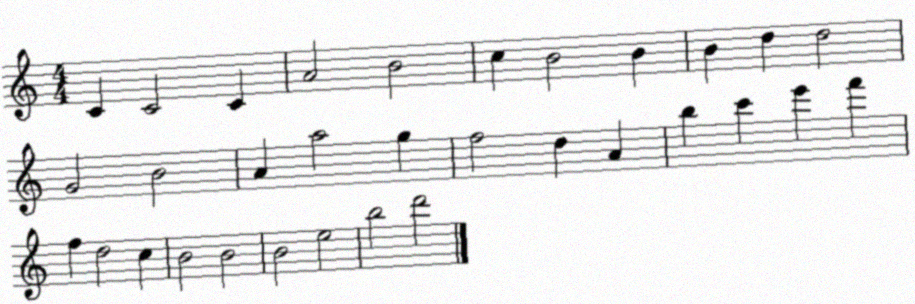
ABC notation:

X:1
T:
M:4/4
L:1/8
K:C
C2 C4 C2 | A4 B4 | c2 B4 B2 | B2 d2 d4 |
G4 B4 | A2 a4 g2 | f4 d2 A2 | b2 c'2 e'2 f'2 |
f2 d4 c2 | B4 B4 | B4 e4 | b4 d'4 |]